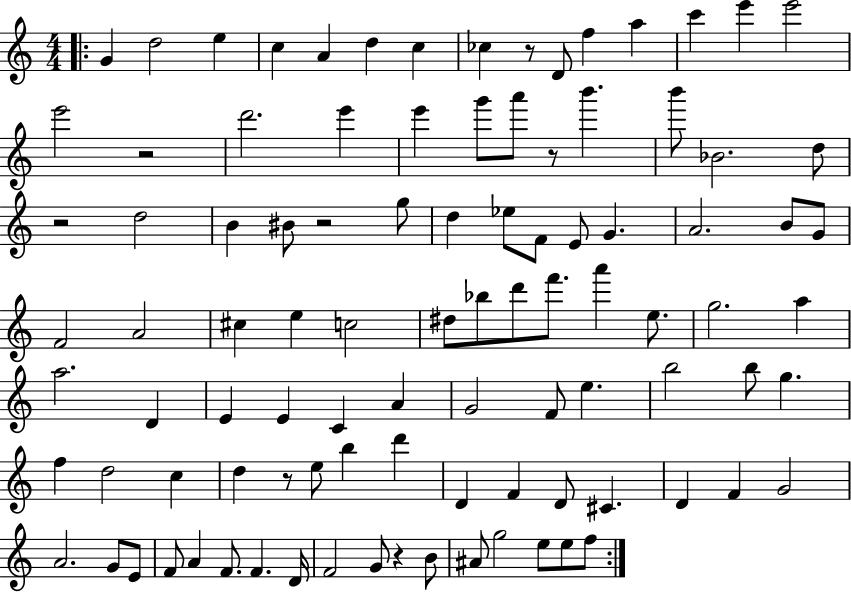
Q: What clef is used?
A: treble